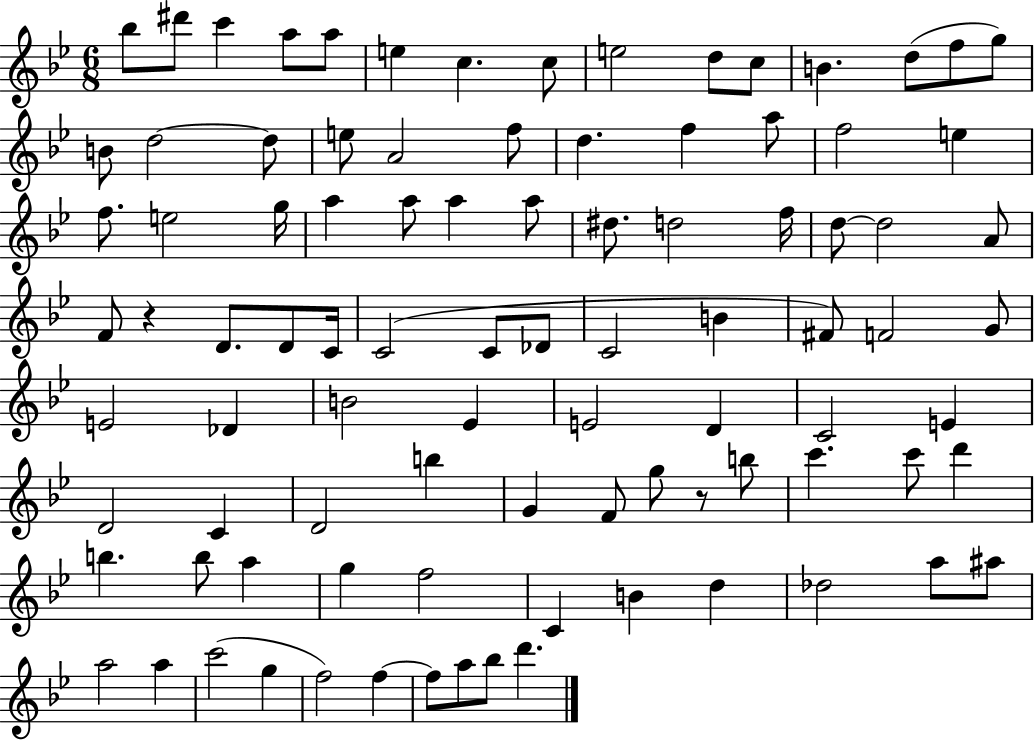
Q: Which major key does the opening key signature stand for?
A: Bb major